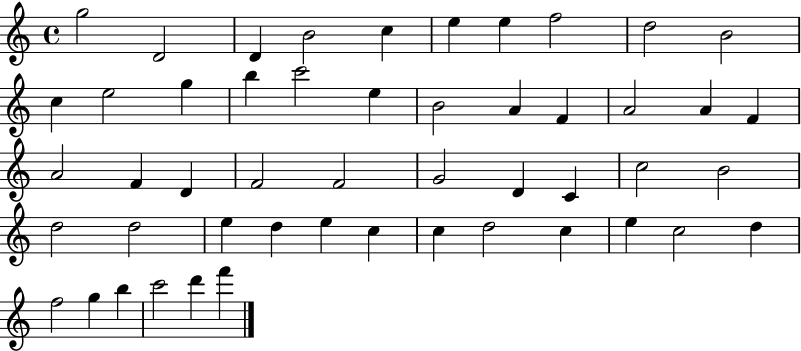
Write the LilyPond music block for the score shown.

{
  \clef treble
  \time 4/4
  \defaultTimeSignature
  \key c \major
  g''2 d'2 | d'4 b'2 c''4 | e''4 e''4 f''2 | d''2 b'2 | \break c''4 e''2 g''4 | b''4 c'''2 e''4 | b'2 a'4 f'4 | a'2 a'4 f'4 | \break a'2 f'4 d'4 | f'2 f'2 | g'2 d'4 c'4 | c''2 b'2 | \break d''2 d''2 | e''4 d''4 e''4 c''4 | c''4 d''2 c''4 | e''4 c''2 d''4 | \break f''2 g''4 b''4 | c'''2 d'''4 f'''4 | \bar "|."
}